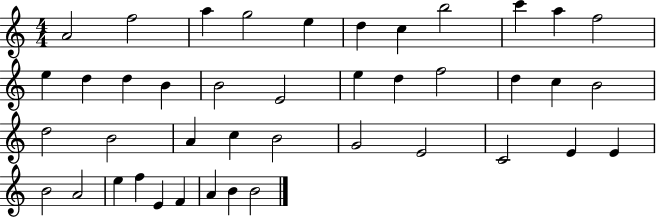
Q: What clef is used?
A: treble